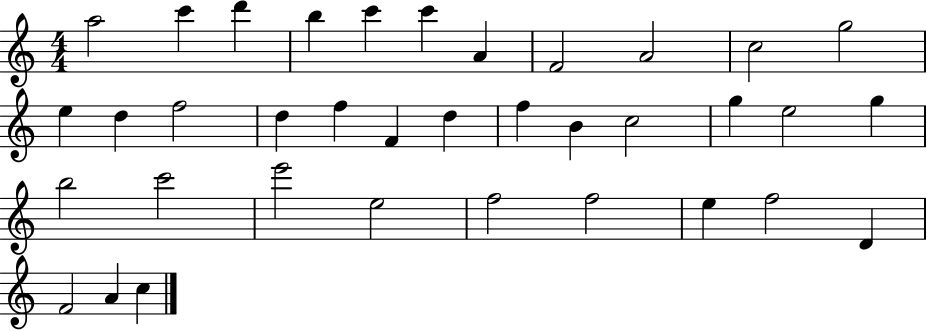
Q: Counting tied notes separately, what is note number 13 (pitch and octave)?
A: D5